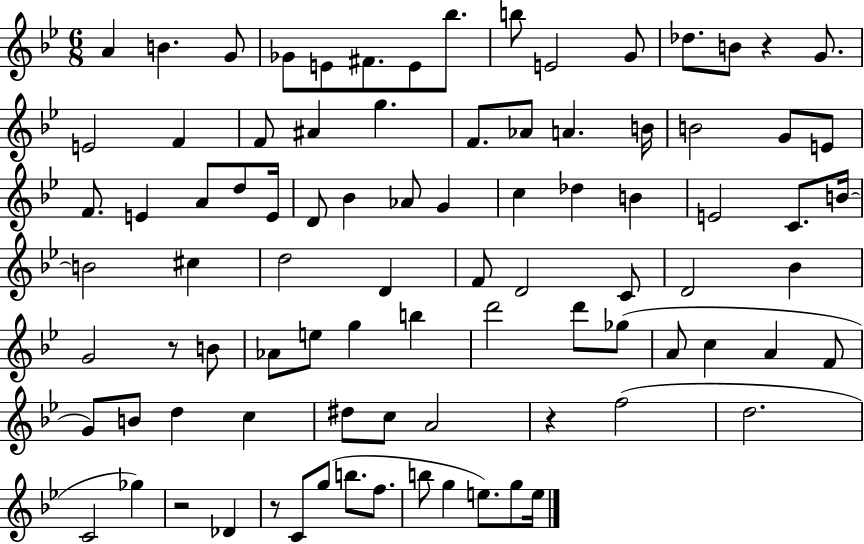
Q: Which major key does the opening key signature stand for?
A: Bb major